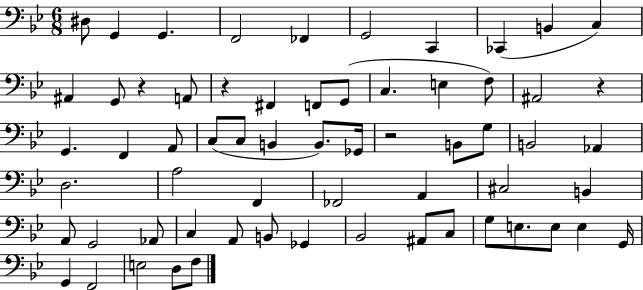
{
  \clef bass
  \numericTimeSignature
  \time 6/8
  \key bes \major
  dis8 g,4 g,4. | f,2 fes,4 | g,2 c,4 | ces,4( b,4 c4) | \break ais,4 g,8 r4 a,8 | r4 fis,4 f,8 g,8( | c4. e4 f8) | ais,2 r4 | \break g,4. f,4 a,8 | c8( c8 b,4 b,8.) ges,16 | r2 b,8 g8 | b,2 aes,4 | \break d2. | a2 f,4 | fes,2 a,4 | cis2 b,4 | \break a,8 g,2 aes,8 | c4 a,8 b,8 ges,4 | bes,2 ais,8 c8 | g8 e8. e8 e4 g,16 | \break g,4 f,2 | e2 d8 f8 | \bar "|."
}